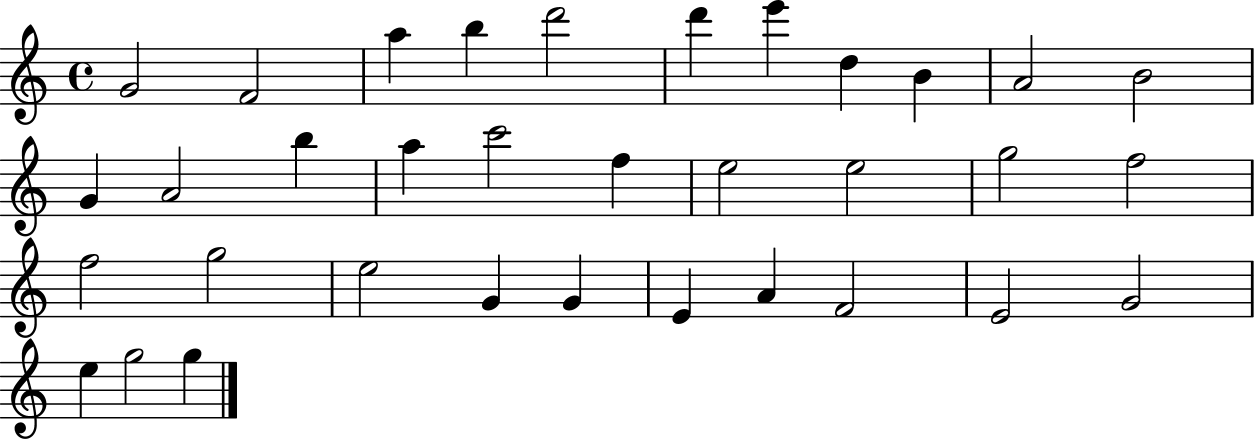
{
  \clef treble
  \time 4/4
  \defaultTimeSignature
  \key c \major
  g'2 f'2 | a''4 b''4 d'''2 | d'''4 e'''4 d''4 b'4 | a'2 b'2 | \break g'4 a'2 b''4 | a''4 c'''2 f''4 | e''2 e''2 | g''2 f''2 | \break f''2 g''2 | e''2 g'4 g'4 | e'4 a'4 f'2 | e'2 g'2 | \break e''4 g''2 g''4 | \bar "|."
}